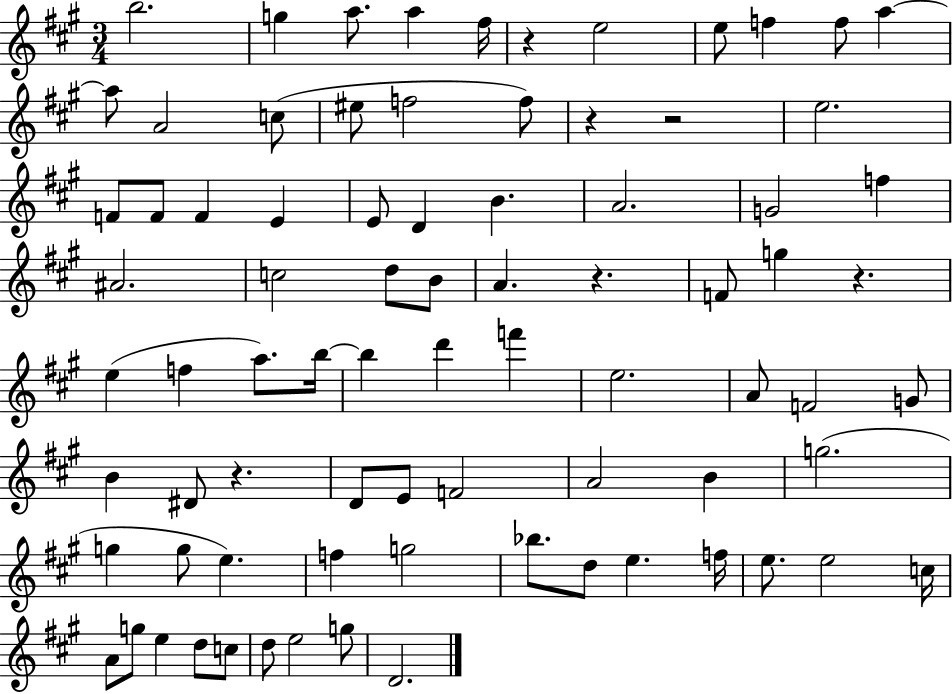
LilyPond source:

{
  \clef treble
  \numericTimeSignature
  \time 3/4
  \key a \major
  b''2. | g''4 a''8. a''4 fis''16 | r4 e''2 | e''8 f''4 f''8 a''4~ | \break a''8 a'2 c''8( | eis''8 f''2 f''8) | r4 r2 | e''2. | \break f'8 f'8 f'4 e'4 | e'8 d'4 b'4. | a'2. | g'2 f''4 | \break ais'2. | c''2 d''8 b'8 | a'4. r4. | f'8 g''4 r4. | \break e''4( f''4 a''8.) b''16~ | b''4 d'''4 f'''4 | e''2. | a'8 f'2 g'8 | \break b'4 dis'8 r4. | d'8 e'8 f'2 | a'2 b'4 | g''2.( | \break g''4 g''8 e''4.) | f''4 g''2 | bes''8. d''8 e''4. f''16 | e''8. e''2 c''16 | \break a'8 g''8 e''4 d''8 c''8 | d''8 e''2 g''8 | d'2. | \bar "|."
}